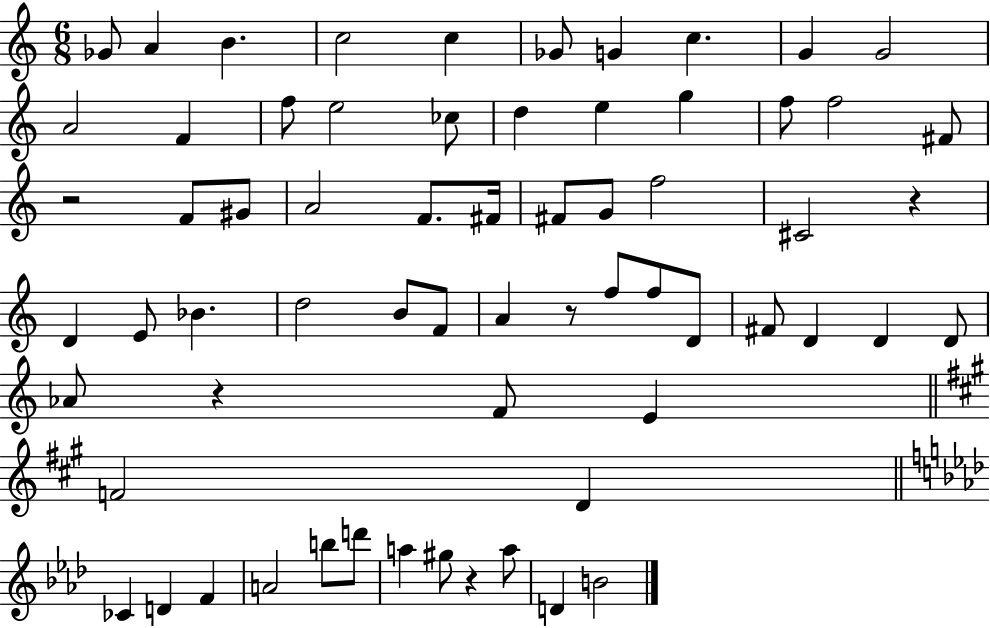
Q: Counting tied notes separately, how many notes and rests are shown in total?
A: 65